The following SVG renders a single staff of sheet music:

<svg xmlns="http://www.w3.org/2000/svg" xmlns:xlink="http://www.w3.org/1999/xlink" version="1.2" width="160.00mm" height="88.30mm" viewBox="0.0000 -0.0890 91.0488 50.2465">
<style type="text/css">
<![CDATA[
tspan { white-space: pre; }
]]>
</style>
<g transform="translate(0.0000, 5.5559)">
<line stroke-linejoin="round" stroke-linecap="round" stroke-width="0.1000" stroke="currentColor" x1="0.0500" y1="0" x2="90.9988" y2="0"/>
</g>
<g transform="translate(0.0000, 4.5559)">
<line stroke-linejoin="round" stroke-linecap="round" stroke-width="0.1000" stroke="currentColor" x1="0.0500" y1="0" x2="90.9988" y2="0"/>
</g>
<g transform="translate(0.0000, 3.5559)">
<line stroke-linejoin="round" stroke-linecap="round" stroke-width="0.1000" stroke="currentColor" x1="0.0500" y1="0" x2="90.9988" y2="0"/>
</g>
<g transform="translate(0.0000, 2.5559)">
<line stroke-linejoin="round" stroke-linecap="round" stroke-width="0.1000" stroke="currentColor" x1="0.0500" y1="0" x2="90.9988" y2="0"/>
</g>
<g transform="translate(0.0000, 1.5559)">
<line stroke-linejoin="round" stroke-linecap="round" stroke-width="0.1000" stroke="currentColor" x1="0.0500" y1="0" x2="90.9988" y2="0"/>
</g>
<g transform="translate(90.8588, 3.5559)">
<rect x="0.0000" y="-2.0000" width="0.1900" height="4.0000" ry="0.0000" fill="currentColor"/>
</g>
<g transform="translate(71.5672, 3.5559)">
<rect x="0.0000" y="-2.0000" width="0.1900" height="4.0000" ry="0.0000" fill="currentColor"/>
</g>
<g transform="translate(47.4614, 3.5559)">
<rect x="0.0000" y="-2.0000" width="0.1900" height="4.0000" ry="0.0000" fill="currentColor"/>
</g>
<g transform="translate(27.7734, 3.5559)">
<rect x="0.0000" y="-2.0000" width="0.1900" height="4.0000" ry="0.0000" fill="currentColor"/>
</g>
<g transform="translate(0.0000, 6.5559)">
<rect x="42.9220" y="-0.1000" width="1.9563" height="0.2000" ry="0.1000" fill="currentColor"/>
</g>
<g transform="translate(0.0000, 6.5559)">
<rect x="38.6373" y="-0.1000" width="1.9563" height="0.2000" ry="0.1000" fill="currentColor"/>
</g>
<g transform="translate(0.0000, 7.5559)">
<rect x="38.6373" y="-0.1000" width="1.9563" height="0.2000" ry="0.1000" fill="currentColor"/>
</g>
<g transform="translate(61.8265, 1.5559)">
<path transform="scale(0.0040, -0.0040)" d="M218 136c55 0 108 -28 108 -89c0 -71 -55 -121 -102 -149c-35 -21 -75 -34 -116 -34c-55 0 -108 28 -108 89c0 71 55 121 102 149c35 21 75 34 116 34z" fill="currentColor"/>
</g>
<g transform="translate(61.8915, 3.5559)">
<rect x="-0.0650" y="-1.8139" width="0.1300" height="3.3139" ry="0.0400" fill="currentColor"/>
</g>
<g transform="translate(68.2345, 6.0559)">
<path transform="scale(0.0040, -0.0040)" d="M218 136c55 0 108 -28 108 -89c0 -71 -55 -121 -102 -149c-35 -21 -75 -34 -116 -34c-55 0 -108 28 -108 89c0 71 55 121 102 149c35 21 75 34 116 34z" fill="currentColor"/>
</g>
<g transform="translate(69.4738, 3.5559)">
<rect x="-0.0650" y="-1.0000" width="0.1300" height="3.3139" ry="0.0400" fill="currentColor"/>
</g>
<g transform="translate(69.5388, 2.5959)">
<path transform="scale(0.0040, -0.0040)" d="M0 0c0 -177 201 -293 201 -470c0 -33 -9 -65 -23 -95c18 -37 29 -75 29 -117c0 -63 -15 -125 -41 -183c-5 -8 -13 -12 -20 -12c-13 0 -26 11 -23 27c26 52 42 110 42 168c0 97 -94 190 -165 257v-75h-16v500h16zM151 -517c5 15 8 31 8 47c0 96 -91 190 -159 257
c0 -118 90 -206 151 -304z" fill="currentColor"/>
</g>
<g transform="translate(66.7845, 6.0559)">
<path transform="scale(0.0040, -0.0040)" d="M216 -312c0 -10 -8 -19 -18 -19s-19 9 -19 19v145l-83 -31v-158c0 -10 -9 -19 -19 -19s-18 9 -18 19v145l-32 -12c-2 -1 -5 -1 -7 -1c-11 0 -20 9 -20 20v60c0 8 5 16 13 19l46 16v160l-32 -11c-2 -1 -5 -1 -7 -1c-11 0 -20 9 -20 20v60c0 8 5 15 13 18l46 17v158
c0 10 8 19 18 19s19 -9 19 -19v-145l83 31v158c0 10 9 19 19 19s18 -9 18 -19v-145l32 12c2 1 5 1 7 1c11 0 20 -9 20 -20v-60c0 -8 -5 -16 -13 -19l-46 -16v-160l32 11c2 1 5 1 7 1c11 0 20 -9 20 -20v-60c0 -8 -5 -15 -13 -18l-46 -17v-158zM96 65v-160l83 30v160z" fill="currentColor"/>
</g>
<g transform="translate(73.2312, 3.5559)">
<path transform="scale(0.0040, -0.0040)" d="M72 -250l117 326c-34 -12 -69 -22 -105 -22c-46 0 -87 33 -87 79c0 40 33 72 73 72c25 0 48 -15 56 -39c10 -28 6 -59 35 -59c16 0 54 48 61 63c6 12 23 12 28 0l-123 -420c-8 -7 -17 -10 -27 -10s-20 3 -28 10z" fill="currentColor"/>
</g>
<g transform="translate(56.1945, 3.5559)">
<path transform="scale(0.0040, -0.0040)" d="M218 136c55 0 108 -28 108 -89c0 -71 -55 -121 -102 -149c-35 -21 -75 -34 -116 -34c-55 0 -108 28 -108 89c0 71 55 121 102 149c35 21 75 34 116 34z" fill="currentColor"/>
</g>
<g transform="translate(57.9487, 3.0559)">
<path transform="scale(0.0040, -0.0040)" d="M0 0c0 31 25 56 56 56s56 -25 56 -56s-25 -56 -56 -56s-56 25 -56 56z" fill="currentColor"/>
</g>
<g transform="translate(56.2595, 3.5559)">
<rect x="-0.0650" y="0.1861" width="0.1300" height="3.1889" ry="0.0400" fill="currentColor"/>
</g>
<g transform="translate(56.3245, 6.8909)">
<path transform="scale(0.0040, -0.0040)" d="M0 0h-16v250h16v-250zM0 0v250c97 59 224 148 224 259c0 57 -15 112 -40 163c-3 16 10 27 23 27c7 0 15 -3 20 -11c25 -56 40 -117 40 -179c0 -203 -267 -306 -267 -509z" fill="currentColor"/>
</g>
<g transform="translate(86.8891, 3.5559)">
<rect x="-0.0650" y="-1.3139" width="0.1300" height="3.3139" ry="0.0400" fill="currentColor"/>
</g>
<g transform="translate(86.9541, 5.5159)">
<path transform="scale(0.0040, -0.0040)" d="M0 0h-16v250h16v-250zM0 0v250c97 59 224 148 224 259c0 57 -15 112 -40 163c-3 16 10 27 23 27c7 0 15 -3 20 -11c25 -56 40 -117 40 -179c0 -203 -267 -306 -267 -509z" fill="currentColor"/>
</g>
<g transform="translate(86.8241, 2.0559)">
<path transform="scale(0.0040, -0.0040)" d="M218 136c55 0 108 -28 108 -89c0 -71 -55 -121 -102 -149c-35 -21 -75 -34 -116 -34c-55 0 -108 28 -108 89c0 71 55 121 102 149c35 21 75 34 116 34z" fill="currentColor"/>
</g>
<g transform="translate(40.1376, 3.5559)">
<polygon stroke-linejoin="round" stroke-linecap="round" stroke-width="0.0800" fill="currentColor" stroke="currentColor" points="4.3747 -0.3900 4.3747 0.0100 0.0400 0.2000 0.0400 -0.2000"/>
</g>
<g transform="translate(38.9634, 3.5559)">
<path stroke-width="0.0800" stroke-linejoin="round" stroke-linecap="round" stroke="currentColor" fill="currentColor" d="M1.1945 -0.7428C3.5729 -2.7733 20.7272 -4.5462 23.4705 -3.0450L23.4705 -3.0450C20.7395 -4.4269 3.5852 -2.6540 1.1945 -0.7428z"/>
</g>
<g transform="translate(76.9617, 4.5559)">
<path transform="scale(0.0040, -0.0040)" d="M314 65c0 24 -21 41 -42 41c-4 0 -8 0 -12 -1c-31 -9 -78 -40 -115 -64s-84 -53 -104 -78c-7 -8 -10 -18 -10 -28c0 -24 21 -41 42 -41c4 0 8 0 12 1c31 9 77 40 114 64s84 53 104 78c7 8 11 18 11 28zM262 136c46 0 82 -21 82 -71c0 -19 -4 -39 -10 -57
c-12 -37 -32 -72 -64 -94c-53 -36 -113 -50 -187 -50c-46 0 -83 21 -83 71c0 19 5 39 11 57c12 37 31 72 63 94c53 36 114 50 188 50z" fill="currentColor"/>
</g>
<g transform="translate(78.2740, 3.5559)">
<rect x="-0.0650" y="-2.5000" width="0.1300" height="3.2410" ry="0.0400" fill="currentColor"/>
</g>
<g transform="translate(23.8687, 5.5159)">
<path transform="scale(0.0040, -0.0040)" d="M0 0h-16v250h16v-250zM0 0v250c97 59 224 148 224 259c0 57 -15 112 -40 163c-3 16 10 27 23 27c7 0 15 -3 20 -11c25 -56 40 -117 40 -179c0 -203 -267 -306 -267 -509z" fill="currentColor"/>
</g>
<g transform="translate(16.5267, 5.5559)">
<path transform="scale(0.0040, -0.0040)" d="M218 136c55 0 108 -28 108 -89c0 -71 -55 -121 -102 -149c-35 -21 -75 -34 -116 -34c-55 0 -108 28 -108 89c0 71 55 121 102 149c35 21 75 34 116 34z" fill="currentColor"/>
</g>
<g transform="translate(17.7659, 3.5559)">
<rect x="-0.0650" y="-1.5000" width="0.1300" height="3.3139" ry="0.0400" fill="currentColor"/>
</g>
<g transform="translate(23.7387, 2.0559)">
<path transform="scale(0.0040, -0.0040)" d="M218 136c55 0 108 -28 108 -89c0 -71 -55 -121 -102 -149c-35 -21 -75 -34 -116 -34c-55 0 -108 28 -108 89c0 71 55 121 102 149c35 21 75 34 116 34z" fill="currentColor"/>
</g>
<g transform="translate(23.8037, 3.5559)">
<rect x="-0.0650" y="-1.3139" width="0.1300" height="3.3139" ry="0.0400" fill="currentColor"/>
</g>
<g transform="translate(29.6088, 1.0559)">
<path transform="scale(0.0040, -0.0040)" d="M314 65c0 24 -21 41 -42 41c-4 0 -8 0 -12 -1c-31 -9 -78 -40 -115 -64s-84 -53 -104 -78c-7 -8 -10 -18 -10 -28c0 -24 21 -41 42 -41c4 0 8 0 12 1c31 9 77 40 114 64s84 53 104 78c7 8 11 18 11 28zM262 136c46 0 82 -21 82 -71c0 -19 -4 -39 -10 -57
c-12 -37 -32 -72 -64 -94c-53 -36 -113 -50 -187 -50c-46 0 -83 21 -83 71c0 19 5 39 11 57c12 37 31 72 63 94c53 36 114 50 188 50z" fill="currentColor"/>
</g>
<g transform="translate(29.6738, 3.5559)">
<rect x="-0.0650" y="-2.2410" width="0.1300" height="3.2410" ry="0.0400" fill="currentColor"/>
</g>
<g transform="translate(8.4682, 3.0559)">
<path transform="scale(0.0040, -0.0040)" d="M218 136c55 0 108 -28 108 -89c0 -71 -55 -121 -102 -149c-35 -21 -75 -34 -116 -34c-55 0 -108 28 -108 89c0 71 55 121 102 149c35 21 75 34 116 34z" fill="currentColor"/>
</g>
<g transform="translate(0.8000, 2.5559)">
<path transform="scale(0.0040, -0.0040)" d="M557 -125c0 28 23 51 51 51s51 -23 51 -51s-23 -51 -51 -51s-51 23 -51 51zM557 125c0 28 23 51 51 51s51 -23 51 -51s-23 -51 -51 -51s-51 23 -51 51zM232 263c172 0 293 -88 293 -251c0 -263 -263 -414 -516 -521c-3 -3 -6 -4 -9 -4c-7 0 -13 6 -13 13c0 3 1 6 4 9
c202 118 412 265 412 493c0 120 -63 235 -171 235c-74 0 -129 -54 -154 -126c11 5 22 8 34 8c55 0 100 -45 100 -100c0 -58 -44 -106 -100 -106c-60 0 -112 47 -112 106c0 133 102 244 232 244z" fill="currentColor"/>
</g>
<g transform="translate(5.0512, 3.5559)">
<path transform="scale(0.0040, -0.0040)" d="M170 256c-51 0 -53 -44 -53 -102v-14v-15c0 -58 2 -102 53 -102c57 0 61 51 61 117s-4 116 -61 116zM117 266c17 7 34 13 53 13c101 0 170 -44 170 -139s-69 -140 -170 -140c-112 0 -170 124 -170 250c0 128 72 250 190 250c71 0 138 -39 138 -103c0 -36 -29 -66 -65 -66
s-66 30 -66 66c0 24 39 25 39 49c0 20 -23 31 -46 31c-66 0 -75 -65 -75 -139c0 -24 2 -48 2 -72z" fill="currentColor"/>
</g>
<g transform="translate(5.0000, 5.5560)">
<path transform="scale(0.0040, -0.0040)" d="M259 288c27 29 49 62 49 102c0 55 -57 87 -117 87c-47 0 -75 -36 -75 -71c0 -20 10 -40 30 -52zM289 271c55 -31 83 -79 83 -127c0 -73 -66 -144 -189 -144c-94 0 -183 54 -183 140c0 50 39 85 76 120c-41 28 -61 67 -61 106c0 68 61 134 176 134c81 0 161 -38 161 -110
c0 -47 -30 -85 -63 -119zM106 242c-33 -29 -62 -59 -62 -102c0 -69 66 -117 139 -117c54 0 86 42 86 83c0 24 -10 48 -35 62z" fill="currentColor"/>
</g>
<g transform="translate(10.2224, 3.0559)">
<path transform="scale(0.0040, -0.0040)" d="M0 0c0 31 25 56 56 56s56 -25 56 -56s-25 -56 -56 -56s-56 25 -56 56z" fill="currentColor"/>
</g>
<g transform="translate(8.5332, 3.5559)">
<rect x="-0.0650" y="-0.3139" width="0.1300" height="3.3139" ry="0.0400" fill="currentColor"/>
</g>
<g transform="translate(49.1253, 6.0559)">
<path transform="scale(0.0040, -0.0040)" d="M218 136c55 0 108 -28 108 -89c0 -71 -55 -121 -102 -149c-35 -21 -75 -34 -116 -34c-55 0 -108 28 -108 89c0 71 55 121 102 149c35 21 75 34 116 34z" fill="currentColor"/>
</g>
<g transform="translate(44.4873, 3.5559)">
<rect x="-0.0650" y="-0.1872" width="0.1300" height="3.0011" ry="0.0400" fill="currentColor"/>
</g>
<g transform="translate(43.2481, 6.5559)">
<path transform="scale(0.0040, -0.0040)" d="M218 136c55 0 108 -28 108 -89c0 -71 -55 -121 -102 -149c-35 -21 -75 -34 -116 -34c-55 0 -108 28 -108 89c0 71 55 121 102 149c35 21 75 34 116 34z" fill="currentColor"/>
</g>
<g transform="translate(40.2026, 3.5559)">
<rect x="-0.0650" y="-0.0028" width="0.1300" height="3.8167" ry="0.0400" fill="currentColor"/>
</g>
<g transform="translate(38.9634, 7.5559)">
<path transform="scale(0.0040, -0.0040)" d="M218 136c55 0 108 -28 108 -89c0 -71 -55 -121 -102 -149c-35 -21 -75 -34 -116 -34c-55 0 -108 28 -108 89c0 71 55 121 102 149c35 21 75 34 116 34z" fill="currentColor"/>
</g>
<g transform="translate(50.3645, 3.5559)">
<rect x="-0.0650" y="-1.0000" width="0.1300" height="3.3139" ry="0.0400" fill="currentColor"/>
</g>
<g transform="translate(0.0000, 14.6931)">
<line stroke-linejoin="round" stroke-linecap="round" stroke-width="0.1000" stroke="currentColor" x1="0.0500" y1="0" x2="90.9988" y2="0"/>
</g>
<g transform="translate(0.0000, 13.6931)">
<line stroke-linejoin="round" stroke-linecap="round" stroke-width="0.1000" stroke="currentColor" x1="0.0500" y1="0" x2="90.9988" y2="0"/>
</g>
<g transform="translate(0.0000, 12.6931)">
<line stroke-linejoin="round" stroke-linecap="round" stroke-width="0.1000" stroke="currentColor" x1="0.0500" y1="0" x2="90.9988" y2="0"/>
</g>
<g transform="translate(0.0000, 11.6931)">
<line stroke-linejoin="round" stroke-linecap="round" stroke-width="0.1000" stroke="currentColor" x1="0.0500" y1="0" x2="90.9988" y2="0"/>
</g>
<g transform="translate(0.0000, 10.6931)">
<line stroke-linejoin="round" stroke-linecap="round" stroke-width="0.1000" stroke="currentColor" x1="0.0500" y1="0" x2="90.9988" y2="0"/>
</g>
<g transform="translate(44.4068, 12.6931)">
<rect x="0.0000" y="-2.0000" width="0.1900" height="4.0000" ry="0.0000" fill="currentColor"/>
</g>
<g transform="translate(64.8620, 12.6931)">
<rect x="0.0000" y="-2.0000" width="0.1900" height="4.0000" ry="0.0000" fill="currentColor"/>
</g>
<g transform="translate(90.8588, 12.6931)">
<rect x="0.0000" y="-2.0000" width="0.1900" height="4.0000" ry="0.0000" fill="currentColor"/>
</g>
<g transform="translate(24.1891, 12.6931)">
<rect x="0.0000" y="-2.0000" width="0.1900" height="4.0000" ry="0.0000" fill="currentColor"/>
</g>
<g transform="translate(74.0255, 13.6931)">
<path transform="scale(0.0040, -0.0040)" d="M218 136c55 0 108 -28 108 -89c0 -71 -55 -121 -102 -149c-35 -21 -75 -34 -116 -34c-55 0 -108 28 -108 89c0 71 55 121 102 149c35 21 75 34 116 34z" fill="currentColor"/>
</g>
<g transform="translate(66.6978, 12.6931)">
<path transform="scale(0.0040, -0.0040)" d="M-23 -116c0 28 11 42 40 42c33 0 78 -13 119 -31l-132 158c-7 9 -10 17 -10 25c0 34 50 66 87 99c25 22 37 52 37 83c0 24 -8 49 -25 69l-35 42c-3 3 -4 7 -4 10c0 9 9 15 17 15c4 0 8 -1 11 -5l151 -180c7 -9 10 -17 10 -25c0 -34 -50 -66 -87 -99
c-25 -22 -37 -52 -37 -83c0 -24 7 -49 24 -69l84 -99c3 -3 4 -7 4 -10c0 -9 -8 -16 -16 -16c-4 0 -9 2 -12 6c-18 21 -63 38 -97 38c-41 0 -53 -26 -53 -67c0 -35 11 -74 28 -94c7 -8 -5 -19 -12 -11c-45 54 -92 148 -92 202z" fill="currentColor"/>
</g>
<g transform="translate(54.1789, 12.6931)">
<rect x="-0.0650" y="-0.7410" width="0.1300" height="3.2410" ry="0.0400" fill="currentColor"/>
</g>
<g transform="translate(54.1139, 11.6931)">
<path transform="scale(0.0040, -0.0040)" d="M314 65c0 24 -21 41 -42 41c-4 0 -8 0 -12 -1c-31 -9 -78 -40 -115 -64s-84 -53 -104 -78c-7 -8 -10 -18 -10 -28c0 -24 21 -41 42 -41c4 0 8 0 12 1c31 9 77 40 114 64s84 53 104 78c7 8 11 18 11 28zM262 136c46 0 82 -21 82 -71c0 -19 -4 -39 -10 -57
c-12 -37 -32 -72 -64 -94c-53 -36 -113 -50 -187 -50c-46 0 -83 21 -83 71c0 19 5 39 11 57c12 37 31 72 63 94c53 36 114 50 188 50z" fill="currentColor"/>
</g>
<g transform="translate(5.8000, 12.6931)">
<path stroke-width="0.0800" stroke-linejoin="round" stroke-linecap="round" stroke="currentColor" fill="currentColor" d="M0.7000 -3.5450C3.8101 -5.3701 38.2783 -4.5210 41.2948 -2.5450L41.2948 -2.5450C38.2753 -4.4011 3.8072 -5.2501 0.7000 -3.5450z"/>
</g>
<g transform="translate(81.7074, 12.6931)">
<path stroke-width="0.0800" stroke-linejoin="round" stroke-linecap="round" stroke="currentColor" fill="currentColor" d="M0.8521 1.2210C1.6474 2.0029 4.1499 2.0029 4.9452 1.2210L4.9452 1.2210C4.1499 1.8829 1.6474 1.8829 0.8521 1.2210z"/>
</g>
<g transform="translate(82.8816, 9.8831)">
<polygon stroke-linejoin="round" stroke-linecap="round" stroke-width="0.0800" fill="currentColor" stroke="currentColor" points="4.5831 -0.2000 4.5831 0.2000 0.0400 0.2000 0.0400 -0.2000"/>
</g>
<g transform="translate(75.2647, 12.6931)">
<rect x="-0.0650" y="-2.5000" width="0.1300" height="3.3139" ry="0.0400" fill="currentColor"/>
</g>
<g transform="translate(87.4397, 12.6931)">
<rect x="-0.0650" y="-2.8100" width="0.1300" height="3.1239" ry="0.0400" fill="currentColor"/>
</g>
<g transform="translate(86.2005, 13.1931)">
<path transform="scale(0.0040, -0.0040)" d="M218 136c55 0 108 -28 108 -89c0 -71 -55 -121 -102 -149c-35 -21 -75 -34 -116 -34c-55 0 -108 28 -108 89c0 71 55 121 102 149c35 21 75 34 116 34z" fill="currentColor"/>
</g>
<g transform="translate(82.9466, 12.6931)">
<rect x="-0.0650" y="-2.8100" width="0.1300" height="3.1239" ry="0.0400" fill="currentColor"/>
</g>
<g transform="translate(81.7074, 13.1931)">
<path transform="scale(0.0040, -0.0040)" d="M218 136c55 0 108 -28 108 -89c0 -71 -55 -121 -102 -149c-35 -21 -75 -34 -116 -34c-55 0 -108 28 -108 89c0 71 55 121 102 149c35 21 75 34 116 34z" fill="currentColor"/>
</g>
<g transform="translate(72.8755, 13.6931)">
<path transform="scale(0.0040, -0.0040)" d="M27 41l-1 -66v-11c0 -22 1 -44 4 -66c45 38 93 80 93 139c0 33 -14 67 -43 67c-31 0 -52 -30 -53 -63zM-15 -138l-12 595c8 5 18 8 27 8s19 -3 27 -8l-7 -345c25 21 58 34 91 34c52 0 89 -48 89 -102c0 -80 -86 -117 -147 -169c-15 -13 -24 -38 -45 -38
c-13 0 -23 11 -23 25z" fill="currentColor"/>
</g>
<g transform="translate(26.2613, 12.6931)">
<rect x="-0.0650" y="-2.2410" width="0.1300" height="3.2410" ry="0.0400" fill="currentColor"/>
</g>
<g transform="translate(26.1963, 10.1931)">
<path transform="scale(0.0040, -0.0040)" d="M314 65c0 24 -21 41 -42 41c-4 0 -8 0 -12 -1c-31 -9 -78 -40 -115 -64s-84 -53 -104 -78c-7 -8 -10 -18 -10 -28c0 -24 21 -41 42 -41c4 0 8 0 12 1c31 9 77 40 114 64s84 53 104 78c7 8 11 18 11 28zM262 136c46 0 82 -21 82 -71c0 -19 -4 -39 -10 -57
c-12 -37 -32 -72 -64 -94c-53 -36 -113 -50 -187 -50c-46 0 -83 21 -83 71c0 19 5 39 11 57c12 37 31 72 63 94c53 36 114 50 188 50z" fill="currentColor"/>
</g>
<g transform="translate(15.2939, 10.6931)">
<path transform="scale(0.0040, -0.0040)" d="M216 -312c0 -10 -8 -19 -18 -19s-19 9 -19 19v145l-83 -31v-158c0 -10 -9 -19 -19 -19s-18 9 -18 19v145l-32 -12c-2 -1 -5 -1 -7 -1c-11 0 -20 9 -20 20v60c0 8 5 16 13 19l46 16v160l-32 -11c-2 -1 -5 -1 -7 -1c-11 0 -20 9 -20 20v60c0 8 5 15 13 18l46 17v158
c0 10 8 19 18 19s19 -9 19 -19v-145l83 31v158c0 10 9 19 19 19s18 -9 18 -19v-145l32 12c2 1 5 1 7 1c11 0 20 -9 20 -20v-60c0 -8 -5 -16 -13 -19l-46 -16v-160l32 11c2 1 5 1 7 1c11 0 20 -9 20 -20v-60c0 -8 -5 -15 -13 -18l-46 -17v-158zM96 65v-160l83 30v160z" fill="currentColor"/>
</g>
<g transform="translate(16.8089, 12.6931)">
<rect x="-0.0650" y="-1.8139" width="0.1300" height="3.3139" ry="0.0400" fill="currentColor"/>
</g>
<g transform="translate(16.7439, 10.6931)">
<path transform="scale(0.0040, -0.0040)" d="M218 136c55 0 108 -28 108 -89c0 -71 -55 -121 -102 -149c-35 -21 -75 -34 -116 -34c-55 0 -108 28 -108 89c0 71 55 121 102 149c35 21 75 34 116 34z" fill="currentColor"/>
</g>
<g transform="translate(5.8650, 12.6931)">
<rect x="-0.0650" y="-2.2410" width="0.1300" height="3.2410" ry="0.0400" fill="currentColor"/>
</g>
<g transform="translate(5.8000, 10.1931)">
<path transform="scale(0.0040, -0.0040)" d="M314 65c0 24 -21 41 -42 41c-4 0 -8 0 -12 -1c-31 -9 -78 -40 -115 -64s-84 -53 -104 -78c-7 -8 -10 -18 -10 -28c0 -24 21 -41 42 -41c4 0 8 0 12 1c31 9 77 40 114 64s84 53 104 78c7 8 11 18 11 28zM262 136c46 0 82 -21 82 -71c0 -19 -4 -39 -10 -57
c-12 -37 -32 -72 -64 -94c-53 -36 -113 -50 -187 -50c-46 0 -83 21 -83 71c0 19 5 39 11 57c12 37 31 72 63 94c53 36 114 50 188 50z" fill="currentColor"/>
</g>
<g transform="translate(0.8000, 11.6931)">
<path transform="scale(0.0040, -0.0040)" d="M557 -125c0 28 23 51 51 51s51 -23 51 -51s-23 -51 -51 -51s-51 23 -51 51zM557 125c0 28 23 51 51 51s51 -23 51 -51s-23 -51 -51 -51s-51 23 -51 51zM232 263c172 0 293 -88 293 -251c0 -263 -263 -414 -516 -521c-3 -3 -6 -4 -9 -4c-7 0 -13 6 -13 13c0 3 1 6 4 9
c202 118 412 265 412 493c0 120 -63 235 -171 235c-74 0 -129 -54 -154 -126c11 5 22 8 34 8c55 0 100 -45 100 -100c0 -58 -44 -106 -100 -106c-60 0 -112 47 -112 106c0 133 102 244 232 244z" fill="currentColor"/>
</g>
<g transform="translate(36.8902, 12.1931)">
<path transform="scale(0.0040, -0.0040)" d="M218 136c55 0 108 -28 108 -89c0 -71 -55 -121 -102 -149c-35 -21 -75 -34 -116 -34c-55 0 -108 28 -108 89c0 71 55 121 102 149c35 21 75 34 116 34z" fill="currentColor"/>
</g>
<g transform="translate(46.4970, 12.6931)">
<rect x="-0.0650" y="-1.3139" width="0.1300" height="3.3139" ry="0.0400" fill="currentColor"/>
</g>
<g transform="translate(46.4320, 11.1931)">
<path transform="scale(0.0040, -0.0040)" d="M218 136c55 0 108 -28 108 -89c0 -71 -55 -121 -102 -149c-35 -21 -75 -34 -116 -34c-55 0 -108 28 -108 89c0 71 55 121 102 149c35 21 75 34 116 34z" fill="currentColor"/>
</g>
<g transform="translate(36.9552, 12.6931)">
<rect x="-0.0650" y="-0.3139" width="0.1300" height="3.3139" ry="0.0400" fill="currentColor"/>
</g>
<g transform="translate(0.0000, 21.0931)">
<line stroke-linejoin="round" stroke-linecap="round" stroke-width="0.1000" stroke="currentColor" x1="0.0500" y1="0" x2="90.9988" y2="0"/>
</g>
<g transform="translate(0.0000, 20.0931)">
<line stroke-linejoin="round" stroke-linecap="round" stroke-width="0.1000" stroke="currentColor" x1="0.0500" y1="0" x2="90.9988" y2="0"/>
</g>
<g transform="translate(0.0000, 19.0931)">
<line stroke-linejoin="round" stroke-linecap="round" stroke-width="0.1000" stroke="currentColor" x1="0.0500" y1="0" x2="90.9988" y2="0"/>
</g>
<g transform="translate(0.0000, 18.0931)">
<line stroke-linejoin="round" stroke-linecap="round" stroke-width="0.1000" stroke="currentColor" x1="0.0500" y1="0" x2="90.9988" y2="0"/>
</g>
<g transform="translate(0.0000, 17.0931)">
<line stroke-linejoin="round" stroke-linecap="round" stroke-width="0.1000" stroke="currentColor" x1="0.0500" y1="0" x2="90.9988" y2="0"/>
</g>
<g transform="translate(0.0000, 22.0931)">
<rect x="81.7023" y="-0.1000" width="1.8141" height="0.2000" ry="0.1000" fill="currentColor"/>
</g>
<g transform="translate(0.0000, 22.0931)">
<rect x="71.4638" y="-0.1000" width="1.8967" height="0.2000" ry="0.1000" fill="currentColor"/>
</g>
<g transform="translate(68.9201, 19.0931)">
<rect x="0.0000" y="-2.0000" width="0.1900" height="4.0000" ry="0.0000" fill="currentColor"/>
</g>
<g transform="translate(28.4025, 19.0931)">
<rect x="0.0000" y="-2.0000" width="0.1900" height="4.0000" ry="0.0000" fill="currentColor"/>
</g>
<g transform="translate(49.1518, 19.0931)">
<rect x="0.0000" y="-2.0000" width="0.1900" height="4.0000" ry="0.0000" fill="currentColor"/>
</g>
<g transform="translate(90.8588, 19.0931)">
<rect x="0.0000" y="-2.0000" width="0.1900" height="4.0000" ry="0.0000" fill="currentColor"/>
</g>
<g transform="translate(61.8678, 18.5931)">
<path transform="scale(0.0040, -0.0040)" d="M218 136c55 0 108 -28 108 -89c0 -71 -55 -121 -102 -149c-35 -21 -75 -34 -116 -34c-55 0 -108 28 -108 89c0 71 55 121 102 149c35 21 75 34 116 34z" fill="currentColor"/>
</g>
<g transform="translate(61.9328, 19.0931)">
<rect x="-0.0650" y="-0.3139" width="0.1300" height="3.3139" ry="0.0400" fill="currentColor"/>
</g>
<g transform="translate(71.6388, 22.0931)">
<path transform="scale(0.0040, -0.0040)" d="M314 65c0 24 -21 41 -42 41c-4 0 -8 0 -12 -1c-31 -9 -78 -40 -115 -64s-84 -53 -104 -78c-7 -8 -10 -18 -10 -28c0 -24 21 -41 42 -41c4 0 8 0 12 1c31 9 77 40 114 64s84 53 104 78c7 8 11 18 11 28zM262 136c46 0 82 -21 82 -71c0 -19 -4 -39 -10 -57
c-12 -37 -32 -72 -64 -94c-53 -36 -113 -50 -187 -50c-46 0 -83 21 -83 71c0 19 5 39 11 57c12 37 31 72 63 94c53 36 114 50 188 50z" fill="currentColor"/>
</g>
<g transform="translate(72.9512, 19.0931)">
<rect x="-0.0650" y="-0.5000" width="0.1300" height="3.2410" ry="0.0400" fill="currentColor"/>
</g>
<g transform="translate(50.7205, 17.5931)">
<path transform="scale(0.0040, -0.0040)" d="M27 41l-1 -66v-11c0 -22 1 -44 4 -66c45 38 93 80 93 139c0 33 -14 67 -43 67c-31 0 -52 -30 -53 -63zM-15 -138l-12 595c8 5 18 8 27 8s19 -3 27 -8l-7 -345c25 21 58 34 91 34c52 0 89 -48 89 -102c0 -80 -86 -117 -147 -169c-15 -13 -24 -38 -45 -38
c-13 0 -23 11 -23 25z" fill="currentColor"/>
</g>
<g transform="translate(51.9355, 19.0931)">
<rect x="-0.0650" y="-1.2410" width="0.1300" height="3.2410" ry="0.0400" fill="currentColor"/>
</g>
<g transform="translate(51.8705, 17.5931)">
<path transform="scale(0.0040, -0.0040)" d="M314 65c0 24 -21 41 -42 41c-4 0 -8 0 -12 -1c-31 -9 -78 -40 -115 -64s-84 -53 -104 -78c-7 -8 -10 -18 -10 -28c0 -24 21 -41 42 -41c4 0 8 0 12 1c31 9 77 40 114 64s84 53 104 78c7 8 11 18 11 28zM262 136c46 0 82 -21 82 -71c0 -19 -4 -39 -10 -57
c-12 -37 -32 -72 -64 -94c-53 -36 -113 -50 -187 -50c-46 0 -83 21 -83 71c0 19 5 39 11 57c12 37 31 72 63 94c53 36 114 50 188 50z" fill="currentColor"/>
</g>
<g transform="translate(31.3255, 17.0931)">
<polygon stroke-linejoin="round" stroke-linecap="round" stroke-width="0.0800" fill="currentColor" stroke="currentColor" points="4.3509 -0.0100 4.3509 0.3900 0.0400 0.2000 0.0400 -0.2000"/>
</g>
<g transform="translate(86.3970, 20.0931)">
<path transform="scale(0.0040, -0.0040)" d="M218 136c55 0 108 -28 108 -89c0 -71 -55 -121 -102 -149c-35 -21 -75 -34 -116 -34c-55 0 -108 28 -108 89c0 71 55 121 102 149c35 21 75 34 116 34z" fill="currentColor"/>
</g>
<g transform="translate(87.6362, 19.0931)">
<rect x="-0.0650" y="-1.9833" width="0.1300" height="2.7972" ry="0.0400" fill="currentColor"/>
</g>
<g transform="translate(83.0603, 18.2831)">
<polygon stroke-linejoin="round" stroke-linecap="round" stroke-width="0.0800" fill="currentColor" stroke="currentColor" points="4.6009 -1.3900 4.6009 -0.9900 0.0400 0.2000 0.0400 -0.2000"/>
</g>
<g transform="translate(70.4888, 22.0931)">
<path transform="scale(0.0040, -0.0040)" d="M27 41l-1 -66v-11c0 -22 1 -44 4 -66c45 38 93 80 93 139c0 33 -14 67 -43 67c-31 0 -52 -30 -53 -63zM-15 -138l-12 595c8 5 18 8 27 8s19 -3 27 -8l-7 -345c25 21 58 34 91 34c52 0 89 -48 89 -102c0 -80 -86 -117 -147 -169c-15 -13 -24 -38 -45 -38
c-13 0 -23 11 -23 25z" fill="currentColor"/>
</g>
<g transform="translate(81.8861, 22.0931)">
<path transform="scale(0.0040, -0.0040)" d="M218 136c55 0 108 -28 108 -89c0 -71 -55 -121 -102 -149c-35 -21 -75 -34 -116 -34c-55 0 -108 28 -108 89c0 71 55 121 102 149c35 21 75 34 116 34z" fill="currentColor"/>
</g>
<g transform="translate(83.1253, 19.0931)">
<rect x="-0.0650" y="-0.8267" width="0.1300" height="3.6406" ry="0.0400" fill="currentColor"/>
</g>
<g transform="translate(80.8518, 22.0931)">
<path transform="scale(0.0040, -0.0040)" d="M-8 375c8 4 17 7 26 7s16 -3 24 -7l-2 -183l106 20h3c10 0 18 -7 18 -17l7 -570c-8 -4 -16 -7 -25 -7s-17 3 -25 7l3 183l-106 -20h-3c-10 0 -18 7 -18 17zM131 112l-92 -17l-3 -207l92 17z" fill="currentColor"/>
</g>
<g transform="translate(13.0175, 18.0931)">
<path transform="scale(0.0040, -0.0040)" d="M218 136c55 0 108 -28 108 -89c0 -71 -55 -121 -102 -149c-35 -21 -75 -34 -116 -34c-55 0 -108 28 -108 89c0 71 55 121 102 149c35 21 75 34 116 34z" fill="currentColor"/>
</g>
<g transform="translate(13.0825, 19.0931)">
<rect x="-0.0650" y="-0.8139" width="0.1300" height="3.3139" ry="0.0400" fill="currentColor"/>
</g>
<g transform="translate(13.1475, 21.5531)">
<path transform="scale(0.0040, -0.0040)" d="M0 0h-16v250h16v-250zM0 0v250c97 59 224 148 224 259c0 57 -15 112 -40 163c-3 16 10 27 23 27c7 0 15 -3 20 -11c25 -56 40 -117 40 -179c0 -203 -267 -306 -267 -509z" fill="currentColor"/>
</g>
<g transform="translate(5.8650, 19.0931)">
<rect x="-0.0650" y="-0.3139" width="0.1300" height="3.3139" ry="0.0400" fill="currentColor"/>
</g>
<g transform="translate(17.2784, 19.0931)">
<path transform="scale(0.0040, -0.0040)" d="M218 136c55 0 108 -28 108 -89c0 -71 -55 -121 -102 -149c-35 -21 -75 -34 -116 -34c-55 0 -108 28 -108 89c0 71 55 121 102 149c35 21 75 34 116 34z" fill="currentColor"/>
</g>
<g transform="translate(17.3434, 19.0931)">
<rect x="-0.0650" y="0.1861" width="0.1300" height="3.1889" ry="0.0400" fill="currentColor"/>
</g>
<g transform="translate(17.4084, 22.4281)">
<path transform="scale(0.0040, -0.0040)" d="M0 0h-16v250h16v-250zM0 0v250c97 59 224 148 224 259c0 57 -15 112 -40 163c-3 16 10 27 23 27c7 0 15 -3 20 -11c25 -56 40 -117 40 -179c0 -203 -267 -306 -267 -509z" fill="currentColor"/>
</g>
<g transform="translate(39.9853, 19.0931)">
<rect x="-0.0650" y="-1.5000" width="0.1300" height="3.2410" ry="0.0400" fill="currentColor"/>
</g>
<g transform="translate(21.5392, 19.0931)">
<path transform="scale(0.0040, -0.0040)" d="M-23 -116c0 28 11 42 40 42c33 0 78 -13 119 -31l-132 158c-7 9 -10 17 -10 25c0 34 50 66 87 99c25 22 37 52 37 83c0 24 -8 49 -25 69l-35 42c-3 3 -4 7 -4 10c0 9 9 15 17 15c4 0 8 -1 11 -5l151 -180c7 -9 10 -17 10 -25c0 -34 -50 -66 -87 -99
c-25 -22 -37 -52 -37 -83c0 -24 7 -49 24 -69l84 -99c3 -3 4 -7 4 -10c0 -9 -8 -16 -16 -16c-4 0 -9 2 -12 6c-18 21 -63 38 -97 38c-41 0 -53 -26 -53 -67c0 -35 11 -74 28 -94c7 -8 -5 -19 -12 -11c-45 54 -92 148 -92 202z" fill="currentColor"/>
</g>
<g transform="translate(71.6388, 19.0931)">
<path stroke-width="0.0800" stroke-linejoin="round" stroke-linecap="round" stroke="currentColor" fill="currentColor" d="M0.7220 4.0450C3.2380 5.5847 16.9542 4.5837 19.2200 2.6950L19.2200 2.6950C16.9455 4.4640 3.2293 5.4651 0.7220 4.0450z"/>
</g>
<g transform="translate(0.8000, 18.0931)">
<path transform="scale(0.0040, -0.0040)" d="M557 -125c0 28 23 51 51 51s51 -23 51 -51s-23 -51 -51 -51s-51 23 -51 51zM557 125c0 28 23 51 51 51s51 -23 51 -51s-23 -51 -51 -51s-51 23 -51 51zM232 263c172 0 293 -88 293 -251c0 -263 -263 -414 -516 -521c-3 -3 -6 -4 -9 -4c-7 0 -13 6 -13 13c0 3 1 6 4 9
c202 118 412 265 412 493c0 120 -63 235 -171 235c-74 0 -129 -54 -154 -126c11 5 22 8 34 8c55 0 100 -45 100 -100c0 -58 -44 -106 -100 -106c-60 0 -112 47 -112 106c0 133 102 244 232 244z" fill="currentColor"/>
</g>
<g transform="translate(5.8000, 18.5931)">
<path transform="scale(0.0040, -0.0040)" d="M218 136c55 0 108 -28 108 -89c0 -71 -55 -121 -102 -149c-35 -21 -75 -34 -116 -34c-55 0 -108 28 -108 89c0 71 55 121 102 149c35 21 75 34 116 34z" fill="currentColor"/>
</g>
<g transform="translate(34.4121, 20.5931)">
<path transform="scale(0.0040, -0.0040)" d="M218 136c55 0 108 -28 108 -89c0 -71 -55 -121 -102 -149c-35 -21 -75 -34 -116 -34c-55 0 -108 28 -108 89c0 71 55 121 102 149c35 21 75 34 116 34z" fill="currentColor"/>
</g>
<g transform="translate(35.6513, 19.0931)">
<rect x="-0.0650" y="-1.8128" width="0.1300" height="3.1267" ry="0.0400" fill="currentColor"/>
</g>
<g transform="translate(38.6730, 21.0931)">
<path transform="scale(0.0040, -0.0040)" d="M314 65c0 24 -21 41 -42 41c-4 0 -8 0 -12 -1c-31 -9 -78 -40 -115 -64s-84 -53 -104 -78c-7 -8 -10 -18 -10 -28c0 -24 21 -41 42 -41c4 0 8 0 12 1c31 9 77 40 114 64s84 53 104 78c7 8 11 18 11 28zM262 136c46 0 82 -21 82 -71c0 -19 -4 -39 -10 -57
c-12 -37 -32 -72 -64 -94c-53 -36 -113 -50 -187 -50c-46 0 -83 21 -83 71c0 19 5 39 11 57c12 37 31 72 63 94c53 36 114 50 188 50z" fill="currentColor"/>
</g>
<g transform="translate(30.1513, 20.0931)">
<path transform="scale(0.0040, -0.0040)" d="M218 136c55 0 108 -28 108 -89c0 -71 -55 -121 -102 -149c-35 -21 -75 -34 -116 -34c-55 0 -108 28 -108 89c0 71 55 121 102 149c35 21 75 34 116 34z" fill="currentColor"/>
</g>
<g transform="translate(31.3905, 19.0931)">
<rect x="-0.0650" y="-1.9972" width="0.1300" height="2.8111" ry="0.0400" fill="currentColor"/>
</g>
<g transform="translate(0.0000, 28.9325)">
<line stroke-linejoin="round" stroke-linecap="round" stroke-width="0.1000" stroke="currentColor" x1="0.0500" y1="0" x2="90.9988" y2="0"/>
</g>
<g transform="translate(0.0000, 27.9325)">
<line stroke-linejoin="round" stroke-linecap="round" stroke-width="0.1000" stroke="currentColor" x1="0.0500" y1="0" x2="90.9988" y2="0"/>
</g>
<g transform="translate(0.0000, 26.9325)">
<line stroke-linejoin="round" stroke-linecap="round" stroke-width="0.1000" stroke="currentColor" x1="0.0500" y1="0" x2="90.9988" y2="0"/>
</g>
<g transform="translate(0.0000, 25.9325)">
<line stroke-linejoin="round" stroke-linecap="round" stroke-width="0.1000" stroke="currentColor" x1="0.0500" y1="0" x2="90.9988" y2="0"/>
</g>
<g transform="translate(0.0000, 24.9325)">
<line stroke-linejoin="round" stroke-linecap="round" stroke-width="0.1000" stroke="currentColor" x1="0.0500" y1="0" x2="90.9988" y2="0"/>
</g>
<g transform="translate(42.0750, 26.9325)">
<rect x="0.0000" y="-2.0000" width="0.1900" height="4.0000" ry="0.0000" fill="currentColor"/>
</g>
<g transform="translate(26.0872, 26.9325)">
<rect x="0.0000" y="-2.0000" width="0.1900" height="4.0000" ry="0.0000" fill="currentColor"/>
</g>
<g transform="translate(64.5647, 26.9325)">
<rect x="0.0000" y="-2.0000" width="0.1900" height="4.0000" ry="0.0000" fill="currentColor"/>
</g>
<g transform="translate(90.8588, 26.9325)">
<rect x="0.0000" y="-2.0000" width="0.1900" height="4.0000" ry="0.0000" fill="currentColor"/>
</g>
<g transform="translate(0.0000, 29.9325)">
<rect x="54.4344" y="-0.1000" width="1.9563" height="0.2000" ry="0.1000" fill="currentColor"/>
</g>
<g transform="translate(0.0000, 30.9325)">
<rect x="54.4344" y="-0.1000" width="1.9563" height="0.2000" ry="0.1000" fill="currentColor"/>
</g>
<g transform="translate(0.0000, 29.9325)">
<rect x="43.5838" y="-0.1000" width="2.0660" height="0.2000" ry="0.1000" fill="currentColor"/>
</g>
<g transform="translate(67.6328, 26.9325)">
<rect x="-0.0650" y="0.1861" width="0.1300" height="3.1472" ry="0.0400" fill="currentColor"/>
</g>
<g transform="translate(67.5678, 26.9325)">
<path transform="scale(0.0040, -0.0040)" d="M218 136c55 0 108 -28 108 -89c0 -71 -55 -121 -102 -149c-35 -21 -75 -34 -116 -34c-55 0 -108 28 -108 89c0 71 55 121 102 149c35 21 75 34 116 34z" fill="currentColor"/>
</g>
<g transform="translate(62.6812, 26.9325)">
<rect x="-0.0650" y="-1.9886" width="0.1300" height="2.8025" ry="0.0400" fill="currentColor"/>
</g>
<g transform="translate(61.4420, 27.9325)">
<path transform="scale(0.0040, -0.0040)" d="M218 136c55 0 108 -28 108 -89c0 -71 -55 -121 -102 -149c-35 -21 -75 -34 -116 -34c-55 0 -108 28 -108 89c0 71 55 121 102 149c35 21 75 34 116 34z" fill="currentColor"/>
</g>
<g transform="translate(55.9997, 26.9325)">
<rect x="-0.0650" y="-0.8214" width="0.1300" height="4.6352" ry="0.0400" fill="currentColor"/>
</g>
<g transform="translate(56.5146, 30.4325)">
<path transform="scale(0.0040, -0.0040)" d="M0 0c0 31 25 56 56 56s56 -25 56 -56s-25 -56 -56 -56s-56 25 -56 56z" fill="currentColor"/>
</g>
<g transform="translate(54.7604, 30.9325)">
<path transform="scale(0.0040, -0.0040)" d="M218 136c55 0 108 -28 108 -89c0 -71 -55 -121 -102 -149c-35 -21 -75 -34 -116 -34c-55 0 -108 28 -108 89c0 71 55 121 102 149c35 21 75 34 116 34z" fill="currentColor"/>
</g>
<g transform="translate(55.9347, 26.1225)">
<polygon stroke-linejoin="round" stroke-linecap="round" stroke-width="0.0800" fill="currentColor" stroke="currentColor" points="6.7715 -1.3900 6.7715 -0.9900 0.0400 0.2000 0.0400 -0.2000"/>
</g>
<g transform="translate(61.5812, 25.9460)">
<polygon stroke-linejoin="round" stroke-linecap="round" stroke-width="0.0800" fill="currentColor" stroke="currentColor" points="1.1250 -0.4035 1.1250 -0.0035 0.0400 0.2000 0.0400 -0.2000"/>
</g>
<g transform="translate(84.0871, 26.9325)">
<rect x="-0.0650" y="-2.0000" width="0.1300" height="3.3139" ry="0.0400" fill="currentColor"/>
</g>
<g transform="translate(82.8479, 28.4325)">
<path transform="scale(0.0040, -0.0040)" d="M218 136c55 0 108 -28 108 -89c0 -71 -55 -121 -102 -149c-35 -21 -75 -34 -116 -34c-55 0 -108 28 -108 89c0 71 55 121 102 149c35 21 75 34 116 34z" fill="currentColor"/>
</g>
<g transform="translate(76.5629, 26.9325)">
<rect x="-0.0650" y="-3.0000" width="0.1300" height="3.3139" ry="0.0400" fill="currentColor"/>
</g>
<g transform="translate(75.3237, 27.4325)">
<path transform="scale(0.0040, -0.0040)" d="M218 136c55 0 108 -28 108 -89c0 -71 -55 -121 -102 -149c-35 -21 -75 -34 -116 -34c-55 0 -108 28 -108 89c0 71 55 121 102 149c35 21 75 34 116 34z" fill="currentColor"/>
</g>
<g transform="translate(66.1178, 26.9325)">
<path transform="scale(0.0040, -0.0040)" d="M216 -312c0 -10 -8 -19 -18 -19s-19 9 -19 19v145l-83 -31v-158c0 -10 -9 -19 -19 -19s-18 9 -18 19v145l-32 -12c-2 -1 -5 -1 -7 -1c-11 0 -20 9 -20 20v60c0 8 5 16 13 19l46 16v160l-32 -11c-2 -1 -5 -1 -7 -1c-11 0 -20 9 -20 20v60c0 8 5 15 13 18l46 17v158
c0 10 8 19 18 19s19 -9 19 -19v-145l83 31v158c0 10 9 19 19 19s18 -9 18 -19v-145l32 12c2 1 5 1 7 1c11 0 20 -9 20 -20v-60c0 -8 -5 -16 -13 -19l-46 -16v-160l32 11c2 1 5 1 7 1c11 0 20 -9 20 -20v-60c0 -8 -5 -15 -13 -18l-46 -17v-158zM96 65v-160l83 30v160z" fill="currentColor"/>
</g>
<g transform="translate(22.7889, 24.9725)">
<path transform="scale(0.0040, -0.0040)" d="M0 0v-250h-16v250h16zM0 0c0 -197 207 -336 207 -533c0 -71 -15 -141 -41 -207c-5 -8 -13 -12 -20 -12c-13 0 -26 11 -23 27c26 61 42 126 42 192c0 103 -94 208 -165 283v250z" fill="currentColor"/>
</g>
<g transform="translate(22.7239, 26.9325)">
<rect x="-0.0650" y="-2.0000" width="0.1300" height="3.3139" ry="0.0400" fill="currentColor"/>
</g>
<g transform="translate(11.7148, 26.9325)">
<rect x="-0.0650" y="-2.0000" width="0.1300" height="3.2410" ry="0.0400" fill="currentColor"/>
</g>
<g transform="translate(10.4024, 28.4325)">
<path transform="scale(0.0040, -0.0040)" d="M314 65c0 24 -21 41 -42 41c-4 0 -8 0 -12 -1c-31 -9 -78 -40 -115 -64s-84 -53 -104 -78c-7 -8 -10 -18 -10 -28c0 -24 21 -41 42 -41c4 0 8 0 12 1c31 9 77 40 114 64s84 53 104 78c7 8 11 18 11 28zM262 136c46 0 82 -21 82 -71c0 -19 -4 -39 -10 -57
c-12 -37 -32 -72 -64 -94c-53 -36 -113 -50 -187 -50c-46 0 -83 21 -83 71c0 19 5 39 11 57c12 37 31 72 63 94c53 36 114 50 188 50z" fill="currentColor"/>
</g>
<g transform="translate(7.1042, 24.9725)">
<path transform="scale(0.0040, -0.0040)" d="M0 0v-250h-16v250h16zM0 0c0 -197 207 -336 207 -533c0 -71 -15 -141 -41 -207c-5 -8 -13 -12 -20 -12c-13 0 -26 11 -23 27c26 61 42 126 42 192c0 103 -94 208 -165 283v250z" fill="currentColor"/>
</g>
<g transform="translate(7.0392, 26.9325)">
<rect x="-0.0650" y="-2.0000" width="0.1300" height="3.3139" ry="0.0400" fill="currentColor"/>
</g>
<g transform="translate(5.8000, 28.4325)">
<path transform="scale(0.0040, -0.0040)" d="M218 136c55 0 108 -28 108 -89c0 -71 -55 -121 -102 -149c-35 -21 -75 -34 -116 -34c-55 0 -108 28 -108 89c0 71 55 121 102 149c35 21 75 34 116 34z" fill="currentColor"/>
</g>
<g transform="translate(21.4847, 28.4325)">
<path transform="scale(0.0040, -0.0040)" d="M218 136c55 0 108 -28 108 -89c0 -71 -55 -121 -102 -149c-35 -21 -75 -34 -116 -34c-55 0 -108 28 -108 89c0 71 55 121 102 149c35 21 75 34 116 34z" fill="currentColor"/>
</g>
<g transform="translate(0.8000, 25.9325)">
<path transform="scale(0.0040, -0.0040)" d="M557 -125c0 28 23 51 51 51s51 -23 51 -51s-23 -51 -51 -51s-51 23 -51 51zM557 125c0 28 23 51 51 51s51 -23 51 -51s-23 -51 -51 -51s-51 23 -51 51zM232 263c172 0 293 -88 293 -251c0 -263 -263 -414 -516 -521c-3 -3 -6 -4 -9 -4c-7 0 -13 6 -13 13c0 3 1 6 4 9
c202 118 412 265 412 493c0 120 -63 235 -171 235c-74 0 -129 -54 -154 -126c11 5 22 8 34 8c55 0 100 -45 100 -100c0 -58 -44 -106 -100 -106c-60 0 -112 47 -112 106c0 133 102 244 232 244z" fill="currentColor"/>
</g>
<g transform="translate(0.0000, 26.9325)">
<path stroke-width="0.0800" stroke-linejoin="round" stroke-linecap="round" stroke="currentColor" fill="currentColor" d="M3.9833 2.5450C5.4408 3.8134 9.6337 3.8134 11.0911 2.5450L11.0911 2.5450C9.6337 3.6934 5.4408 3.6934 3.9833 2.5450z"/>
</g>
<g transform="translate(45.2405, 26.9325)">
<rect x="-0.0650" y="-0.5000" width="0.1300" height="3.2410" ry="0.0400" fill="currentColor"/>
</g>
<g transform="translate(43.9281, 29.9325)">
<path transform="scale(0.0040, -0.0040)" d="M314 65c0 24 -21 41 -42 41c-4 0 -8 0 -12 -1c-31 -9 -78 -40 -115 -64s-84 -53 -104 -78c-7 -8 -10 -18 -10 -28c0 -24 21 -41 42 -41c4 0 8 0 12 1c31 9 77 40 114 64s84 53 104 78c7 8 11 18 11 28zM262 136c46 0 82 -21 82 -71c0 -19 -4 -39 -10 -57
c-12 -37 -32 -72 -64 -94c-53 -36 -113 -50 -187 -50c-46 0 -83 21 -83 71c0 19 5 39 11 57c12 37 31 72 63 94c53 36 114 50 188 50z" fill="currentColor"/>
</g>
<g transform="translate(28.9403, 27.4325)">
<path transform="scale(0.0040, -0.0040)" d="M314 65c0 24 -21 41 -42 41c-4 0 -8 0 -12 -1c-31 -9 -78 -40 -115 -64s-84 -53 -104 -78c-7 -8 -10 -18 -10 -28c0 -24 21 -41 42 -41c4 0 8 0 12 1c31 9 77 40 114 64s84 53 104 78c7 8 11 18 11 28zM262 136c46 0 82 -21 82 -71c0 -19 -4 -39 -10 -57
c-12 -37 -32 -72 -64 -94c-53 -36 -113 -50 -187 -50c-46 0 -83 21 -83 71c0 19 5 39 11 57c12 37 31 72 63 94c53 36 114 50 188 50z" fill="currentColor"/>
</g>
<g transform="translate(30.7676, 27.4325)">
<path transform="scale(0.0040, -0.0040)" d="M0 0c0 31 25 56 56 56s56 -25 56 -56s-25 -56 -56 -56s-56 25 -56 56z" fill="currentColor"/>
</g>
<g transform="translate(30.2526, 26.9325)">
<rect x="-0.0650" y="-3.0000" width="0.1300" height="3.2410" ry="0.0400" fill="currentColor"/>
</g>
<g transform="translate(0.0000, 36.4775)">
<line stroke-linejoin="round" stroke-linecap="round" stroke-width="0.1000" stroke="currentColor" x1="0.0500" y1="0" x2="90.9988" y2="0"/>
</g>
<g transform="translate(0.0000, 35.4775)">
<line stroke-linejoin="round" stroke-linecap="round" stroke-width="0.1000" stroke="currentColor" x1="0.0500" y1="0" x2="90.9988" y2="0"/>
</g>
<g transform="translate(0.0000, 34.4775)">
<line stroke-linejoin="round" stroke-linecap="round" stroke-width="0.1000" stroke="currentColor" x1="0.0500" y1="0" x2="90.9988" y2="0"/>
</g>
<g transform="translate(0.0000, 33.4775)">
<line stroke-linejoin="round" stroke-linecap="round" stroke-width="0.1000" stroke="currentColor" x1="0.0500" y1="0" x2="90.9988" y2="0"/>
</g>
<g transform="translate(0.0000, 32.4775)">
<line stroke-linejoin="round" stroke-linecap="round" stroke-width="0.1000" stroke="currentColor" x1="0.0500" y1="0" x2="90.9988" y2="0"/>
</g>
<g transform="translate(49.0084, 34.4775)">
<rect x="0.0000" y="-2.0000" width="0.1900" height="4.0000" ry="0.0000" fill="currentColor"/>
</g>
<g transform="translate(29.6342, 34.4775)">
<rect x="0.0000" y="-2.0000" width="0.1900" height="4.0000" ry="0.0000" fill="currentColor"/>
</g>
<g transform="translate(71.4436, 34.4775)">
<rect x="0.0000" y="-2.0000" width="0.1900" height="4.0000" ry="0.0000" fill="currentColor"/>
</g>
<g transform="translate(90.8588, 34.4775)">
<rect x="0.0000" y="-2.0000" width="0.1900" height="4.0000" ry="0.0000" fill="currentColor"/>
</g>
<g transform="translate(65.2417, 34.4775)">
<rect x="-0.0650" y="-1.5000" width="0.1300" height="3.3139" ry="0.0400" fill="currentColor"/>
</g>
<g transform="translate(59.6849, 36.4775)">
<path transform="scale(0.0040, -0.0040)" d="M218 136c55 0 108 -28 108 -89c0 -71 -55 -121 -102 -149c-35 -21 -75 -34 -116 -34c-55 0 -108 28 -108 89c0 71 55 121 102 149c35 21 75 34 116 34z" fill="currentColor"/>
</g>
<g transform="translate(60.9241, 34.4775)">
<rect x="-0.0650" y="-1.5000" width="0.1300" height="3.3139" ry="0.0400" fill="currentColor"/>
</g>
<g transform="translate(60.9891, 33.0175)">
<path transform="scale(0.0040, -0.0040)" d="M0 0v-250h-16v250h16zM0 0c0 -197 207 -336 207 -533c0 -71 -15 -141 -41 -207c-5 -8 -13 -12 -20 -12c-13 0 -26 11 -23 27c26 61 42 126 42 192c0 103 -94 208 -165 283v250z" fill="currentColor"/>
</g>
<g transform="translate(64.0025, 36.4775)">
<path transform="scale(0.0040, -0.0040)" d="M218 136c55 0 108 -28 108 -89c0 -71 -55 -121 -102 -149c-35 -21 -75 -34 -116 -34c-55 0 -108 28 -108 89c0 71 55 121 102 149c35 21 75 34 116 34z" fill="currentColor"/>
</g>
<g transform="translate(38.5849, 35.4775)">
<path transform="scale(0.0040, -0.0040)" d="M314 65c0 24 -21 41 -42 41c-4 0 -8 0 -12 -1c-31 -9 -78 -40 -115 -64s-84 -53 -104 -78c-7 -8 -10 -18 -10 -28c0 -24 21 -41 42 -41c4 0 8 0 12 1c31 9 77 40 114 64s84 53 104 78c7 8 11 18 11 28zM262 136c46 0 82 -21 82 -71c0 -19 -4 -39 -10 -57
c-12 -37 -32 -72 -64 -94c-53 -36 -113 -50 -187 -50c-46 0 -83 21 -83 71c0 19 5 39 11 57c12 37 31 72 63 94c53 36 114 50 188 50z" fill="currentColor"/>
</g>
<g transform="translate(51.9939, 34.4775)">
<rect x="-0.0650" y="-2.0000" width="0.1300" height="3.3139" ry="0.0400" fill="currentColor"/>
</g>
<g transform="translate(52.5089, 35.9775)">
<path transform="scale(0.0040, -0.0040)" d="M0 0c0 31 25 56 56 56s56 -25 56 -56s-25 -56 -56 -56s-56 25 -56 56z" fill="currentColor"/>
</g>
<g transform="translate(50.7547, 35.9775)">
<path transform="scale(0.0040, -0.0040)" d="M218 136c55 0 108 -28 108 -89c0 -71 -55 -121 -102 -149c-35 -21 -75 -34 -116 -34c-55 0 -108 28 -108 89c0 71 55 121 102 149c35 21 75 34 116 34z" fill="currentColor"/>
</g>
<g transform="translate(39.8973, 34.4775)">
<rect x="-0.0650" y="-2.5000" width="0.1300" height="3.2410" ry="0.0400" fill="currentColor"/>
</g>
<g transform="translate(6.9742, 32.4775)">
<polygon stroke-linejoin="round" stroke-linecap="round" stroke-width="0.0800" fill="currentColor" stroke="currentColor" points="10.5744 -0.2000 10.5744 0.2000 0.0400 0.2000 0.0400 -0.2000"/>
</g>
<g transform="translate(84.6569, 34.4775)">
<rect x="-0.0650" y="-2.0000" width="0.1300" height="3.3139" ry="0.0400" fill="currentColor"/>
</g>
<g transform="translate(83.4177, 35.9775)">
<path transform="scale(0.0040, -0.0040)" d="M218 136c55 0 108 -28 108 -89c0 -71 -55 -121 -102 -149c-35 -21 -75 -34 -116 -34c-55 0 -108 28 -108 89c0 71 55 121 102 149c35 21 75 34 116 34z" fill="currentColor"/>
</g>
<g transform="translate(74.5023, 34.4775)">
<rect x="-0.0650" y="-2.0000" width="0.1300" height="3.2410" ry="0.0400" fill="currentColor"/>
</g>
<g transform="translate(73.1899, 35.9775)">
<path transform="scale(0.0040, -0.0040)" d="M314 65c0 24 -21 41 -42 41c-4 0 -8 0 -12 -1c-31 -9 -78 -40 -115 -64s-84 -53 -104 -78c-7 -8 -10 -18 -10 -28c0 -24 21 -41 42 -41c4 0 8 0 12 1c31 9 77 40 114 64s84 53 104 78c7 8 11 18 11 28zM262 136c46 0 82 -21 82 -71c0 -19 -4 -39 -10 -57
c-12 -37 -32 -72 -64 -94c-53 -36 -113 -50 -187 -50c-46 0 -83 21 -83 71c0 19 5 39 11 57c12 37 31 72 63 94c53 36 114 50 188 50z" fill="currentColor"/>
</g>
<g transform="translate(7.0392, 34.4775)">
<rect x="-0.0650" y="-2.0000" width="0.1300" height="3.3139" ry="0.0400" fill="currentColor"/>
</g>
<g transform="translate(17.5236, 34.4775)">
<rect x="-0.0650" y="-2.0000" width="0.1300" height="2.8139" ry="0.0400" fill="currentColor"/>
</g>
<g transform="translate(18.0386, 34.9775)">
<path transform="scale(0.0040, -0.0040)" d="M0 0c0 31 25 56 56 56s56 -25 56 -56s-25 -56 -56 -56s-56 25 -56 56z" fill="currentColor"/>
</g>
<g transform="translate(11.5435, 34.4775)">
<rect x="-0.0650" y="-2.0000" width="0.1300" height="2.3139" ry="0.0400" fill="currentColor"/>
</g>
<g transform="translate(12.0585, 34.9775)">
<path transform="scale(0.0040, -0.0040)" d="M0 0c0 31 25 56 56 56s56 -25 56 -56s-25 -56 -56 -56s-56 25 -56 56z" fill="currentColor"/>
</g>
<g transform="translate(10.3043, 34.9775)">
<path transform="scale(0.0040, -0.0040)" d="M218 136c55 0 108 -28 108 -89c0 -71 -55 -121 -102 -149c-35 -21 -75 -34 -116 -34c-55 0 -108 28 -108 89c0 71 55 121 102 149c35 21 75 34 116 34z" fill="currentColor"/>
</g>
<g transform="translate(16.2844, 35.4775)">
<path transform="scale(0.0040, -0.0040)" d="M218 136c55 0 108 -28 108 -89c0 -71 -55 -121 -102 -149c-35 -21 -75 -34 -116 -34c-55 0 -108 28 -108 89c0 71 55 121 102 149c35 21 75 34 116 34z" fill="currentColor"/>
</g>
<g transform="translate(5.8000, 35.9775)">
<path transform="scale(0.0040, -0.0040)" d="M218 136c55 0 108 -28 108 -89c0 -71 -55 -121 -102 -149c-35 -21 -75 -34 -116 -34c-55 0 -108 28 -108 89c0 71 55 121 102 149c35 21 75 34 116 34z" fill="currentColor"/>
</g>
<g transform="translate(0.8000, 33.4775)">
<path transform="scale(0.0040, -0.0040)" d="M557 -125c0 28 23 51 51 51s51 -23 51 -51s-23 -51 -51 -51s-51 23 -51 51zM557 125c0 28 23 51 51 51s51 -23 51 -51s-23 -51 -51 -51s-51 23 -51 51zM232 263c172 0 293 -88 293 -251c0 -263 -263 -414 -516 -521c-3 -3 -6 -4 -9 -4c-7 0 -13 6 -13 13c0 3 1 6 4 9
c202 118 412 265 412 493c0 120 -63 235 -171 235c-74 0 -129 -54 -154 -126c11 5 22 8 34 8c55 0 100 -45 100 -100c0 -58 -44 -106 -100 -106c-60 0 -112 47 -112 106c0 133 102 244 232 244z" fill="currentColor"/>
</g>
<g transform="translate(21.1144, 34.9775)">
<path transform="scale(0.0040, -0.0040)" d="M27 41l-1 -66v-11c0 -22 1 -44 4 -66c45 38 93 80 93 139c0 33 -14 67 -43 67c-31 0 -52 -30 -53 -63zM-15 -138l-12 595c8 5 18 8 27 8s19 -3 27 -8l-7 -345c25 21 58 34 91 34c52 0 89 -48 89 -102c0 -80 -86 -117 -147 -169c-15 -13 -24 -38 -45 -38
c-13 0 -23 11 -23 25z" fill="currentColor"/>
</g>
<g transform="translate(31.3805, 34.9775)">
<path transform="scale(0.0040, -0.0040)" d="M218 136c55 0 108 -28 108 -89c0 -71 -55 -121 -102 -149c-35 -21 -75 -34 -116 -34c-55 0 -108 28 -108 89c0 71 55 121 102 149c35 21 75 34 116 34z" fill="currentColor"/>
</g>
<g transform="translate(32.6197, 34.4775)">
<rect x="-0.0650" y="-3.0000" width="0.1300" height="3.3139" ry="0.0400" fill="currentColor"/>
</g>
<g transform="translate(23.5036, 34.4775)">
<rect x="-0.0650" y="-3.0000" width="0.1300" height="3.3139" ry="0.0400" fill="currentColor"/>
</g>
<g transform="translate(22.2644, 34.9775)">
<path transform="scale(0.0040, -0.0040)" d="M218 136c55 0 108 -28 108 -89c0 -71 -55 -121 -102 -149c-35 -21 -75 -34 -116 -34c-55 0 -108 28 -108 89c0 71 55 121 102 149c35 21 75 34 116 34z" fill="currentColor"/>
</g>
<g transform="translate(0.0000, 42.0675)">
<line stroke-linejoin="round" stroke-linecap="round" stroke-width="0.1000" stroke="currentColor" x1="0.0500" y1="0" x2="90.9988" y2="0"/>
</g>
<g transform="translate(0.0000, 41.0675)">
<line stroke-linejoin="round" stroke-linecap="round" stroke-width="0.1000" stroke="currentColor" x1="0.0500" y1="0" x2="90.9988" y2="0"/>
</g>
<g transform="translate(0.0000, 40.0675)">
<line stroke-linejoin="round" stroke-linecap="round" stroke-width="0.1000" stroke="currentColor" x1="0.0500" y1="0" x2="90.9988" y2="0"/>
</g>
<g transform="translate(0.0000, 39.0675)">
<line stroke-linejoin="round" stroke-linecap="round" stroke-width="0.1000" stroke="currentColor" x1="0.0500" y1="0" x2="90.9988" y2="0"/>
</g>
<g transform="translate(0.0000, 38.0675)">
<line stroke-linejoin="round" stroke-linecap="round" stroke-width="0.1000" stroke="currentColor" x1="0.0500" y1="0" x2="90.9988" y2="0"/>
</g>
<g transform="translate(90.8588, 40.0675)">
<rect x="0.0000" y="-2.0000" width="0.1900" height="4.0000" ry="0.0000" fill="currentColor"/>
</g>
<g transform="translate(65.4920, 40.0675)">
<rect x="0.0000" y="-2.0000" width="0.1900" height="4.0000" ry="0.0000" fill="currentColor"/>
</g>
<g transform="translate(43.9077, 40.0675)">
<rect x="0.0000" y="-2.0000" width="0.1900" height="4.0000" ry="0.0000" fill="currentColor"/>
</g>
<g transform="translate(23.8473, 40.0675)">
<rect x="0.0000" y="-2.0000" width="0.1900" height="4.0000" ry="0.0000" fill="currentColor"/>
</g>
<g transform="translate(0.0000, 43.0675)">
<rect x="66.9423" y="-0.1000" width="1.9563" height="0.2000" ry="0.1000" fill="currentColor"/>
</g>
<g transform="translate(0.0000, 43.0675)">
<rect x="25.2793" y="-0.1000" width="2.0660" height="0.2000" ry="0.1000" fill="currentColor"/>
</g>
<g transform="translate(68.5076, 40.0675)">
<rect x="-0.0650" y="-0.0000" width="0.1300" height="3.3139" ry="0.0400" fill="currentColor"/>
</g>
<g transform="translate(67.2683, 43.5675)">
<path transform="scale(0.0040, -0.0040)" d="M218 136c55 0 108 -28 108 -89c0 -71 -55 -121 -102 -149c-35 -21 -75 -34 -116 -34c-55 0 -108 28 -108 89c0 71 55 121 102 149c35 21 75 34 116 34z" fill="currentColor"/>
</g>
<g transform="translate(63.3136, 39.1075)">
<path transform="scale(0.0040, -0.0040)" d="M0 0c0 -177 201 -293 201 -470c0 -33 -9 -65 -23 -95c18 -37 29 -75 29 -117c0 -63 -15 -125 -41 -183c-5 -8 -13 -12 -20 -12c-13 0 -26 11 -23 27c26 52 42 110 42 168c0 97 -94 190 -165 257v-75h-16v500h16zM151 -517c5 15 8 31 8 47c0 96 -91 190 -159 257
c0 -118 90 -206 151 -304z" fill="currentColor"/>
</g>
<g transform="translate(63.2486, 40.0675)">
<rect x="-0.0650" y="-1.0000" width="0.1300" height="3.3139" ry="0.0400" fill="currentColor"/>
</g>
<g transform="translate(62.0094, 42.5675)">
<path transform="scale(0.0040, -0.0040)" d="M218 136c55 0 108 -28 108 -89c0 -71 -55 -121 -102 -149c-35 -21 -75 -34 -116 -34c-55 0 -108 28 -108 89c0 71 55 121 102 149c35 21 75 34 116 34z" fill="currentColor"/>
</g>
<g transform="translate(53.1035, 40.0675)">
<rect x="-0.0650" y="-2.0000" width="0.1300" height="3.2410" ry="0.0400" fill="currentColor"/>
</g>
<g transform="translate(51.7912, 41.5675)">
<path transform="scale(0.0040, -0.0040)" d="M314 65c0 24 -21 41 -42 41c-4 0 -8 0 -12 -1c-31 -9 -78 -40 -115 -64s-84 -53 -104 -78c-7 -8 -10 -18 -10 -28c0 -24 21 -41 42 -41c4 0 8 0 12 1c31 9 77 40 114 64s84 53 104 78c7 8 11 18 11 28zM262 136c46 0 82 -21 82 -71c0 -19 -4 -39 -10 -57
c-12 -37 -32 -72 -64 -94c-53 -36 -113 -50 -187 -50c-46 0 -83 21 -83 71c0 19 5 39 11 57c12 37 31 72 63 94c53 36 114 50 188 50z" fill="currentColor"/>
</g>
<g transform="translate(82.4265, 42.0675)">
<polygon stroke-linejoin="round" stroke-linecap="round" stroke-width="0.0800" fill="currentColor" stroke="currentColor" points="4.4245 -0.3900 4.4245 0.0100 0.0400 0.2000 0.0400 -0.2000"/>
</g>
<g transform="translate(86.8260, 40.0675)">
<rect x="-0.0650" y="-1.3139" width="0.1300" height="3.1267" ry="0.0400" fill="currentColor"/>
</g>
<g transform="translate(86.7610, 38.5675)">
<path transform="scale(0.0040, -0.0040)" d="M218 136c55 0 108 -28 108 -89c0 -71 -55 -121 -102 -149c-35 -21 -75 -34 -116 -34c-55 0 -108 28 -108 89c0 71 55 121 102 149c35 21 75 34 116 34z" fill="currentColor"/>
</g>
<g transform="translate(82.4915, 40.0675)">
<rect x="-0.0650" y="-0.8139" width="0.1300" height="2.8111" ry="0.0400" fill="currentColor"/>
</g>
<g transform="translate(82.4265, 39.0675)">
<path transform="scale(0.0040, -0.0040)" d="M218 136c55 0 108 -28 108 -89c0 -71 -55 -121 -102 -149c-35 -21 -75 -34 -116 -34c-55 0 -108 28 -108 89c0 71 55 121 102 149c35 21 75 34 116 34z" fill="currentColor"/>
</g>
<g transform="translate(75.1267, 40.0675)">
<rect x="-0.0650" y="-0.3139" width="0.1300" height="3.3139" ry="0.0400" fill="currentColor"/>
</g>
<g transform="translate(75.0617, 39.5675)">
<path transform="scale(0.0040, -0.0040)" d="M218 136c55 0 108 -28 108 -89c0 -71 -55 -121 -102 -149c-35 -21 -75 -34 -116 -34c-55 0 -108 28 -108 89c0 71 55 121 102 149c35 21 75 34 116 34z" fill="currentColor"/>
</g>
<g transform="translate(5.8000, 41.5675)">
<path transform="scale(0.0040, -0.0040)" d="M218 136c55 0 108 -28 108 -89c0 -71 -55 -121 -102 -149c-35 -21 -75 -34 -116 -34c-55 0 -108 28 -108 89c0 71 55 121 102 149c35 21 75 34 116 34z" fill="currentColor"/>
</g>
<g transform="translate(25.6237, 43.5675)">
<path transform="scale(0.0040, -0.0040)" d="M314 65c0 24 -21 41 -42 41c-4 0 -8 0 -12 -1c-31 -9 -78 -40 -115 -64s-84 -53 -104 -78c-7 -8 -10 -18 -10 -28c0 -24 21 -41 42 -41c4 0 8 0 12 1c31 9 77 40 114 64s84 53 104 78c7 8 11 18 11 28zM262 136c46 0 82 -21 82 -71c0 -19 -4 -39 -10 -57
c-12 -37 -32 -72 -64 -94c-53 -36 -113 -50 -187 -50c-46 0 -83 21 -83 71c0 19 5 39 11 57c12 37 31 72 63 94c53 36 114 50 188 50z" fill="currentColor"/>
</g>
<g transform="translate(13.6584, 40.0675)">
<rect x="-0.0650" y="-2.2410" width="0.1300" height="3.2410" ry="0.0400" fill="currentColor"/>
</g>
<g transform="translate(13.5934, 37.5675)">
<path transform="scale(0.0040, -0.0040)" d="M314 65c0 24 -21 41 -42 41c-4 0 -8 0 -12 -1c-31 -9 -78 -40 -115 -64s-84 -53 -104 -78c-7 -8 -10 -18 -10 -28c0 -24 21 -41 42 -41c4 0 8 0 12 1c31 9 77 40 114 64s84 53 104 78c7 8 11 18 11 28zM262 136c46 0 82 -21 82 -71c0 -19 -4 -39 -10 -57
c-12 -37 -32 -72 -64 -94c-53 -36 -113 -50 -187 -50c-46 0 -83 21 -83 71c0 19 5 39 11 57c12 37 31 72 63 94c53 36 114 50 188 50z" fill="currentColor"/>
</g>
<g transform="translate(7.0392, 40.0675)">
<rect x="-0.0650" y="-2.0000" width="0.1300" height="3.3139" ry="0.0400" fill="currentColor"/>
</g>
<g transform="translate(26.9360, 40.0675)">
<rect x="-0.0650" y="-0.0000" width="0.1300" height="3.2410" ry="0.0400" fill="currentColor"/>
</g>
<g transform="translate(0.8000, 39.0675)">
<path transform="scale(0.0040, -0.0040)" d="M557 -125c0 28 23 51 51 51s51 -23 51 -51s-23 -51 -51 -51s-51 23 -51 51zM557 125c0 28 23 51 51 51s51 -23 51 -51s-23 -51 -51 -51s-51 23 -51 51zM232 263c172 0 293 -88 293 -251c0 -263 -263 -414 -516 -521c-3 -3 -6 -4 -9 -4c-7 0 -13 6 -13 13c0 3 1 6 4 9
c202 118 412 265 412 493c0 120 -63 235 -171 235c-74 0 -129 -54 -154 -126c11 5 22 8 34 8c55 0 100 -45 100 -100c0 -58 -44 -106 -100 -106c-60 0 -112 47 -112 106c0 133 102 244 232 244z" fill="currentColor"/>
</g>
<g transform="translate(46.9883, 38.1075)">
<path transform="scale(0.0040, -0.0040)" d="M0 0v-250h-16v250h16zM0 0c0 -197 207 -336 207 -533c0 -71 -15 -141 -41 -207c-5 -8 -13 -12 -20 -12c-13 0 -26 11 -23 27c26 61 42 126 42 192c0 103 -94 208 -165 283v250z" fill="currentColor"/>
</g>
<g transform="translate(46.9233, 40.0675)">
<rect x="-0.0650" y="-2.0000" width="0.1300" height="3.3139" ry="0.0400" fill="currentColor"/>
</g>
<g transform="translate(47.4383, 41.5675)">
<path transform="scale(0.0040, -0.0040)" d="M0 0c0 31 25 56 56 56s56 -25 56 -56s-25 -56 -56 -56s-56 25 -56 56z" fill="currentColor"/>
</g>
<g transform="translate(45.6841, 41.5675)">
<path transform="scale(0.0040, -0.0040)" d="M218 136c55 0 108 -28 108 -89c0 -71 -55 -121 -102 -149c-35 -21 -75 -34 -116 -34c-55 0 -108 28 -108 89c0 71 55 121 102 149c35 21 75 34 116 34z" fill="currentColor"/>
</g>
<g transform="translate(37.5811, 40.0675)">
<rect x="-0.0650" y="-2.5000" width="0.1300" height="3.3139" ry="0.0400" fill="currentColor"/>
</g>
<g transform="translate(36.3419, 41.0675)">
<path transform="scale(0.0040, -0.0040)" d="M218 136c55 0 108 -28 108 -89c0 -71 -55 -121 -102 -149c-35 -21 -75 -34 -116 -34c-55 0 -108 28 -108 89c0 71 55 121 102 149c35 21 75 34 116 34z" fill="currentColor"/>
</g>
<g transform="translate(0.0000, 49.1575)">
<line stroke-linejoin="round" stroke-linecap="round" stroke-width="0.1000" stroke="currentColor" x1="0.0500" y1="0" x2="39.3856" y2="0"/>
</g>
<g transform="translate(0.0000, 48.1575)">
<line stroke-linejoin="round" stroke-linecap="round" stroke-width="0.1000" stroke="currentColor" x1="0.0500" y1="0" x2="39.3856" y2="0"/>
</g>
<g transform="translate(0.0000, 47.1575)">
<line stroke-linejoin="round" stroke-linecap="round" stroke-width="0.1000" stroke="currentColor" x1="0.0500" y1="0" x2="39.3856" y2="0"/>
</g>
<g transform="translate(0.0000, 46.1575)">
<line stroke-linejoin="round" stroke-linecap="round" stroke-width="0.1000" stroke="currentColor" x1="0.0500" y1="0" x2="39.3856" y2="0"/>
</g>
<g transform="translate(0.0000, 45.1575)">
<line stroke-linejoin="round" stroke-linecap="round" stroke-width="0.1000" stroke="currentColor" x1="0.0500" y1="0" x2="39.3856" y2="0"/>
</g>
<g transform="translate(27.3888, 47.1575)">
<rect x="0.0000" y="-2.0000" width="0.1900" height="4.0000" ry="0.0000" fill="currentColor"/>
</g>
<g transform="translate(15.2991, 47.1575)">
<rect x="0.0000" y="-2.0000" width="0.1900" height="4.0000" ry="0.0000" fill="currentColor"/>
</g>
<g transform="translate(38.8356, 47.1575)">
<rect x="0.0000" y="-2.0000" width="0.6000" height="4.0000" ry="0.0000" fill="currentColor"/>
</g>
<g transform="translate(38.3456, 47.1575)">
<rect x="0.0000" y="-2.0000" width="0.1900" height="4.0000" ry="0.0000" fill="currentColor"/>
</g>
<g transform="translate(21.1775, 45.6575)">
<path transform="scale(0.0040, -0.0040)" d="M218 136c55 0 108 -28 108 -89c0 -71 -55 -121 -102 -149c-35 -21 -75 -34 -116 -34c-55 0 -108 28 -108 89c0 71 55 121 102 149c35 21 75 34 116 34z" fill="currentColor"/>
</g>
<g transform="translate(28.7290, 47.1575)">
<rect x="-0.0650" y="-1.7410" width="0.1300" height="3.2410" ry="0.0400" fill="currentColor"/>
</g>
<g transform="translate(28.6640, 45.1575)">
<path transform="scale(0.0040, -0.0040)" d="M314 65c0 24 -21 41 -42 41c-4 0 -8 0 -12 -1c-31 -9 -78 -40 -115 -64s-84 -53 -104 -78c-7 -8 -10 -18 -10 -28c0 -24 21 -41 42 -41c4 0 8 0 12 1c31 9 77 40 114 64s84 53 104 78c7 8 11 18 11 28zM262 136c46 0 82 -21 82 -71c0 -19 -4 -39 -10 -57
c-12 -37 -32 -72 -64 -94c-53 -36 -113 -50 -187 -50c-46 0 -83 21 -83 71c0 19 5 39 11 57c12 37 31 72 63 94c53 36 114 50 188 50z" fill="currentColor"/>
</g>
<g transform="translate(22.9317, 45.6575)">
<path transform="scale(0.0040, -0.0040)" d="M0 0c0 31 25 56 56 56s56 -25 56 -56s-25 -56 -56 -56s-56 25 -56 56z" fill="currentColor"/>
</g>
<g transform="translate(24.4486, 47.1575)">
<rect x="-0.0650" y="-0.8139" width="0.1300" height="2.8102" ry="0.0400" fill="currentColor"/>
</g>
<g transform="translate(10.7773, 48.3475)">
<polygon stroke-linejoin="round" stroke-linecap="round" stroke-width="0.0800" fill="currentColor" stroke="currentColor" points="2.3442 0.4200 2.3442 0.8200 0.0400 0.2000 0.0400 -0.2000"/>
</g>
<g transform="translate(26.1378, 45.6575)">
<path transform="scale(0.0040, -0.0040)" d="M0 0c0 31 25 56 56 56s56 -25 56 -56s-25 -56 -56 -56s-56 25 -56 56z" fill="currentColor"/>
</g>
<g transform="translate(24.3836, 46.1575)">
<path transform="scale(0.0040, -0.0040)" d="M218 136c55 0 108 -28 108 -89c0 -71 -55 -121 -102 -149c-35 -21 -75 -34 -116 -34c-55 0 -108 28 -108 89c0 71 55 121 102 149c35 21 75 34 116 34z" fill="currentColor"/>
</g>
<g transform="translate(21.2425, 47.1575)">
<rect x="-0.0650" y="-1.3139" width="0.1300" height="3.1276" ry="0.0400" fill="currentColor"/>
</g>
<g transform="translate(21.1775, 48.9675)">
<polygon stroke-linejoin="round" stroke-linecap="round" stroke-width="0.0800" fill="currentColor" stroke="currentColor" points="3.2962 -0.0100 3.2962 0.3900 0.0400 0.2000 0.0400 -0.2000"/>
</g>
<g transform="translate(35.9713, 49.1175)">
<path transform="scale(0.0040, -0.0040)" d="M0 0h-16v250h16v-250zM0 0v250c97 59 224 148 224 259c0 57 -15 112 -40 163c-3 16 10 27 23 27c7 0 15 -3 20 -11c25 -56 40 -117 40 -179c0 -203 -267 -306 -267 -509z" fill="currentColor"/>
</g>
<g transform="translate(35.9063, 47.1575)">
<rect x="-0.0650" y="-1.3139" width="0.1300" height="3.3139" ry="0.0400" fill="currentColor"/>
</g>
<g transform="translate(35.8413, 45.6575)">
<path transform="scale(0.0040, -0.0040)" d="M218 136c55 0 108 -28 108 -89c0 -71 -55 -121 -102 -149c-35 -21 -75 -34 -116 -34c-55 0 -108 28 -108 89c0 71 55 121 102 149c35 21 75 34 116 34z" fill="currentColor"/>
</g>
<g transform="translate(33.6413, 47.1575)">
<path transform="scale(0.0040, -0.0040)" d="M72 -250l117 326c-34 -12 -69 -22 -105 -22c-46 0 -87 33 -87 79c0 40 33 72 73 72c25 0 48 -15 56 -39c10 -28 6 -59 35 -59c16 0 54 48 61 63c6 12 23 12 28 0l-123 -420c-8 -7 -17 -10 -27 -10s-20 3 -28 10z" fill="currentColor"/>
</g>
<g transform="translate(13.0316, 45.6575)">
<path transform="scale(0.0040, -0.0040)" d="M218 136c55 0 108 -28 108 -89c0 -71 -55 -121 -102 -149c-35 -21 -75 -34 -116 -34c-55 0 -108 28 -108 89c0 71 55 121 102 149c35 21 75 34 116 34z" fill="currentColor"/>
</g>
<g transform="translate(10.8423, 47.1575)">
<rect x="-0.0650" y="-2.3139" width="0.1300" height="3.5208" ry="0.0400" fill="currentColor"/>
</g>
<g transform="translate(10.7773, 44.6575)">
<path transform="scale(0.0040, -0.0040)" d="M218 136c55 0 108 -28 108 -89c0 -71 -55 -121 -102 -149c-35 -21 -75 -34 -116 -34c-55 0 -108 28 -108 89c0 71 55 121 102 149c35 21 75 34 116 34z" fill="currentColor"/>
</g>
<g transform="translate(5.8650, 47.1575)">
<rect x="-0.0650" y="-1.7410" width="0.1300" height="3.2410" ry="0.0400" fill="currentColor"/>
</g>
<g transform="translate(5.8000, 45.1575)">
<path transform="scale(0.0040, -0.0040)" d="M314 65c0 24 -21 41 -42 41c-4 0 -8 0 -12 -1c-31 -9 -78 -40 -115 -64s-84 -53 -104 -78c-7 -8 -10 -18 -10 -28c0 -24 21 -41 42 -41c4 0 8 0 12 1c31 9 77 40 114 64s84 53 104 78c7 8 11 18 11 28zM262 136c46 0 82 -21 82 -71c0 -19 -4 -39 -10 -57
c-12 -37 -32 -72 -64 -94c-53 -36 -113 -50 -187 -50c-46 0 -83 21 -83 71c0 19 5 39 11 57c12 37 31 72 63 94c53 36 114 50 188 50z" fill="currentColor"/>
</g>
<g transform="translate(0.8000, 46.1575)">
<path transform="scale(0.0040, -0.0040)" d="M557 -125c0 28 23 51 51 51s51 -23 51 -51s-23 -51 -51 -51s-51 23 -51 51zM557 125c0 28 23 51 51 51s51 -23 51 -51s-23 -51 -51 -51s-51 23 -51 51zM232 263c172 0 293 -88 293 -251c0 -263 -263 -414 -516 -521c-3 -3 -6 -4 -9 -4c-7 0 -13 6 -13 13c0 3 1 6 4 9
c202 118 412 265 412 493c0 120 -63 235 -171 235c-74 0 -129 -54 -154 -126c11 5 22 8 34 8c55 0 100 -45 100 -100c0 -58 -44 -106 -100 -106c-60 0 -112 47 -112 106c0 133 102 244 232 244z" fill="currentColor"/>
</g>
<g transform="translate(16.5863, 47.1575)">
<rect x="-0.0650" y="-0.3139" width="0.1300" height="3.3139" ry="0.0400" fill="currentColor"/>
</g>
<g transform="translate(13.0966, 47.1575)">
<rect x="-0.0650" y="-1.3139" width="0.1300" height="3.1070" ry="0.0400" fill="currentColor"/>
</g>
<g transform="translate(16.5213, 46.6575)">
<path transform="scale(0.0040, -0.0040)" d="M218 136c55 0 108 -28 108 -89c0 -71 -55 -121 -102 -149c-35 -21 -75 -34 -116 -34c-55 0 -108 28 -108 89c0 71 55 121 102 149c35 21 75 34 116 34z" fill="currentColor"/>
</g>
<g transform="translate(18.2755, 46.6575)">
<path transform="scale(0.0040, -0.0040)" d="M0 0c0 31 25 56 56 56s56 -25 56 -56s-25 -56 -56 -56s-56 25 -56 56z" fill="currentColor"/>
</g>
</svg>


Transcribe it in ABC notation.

X:1
T:
M:6/8
L:1/8
K:C clef=bass
E,3 G,,2 G, | B,4 (C,, E,, | F,,2 D,3/2 A,2) ^F,,/2 | z B,,4 G, |
(B,4 ^A,2 | B,4 E,2 | G,2) F,4 | z2 _B,,2 C,- C, |
E,2 F, D, z2 | B,, A,, G,,4 | _G,4 E,2 | (_E,,4 =E,, B,, |
A,, A,,4) A,, | C,6 | E,,4 C,,3/2 B,,/2 | ^D,2 C,2 A,,2 |
A,, C,3/2 B,,3/2 _C,2 | C,2 B,,4 | A,,3 G,, G,,2 | A,,4 A,,2 |
A,,2 B,4 | D,,4 B,,2 | A,,3/2 A,,4 F,,/2 | D,,2 E,2 F, G, |
A,4 B, G, | E,3 G,3/2 F,3/2 | A,4 z G, |]